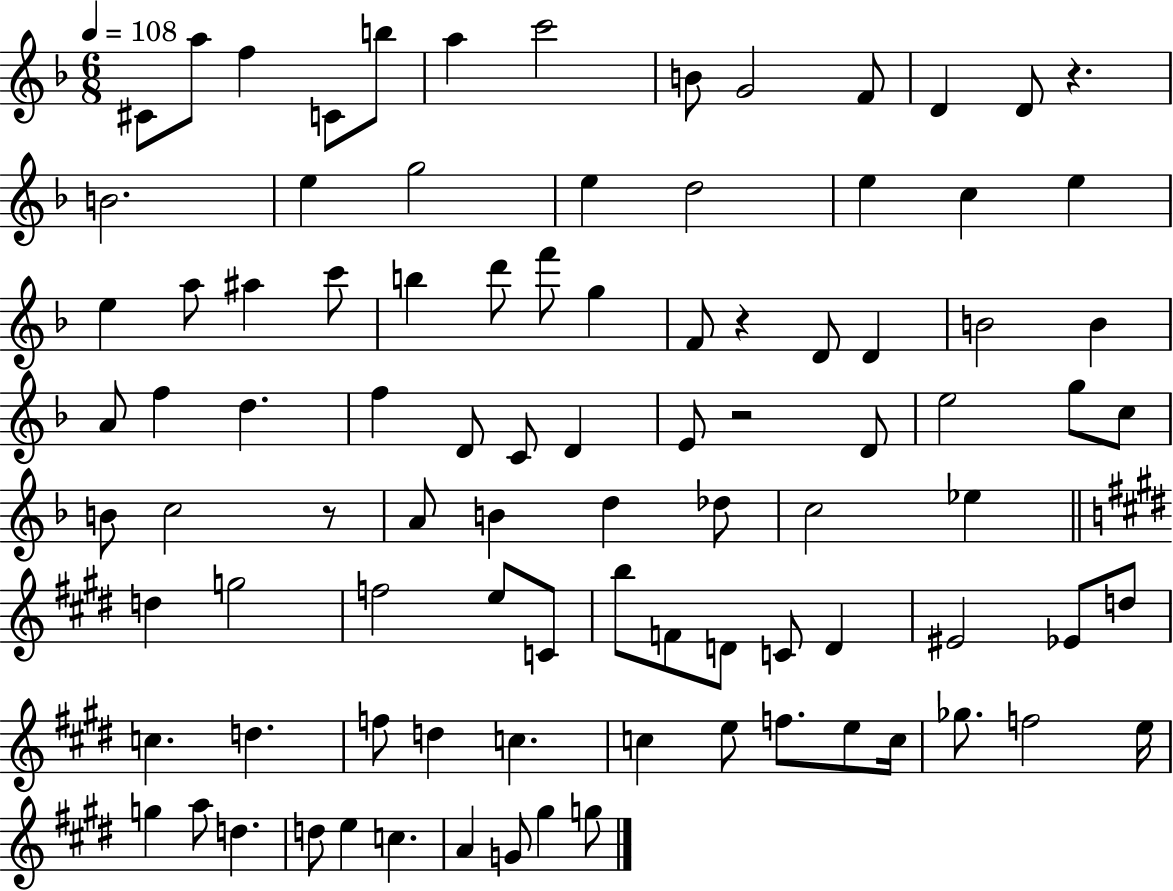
{
  \clef treble
  \numericTimeSignature
  \time 6/8
  \key f \major
  \tempo 4 = 108
  cis'8 a''8 f''4 c'8 b''8 | a''4 c'''2 | b'8 g'2 f'8 | d'4 d'8 r4. | \break b'2. | e''4 g''2 | e''4 d''2 | e''4 c''4 e''4 | \break e''4 a''8 ais''4 c'''8 | b''4 d'''8 f'''8 g''4 | f'8 r4 d'8 d'4 | b'2 b'4 | \break a'8 f''4 d''4. | f''4 d'8 c'8 d'4 | e'8 r2 d'8 | e''2 g''8 c''8 | \break b'8 c''2 r8 | a'8 b'4 d''4 des''8 | c''2 ees''4 | \bar "||" \break \key e \major d''4 g''2 | f''2 e''8 c'8 | b''8 f'8 d'8 c'8 d'4 | eis'2 ees'8 d''8 | \break c''4. d''4. | f''8 d''4 c''4. | c''4 e''8 f''8. e''8 c''16 | ges''8. f''2 e''16 | \break g''4 a''8 d''4. | d''8 e''4 c''4. | a'4 g'8 gis''4 g''8 | \bar "|."
}